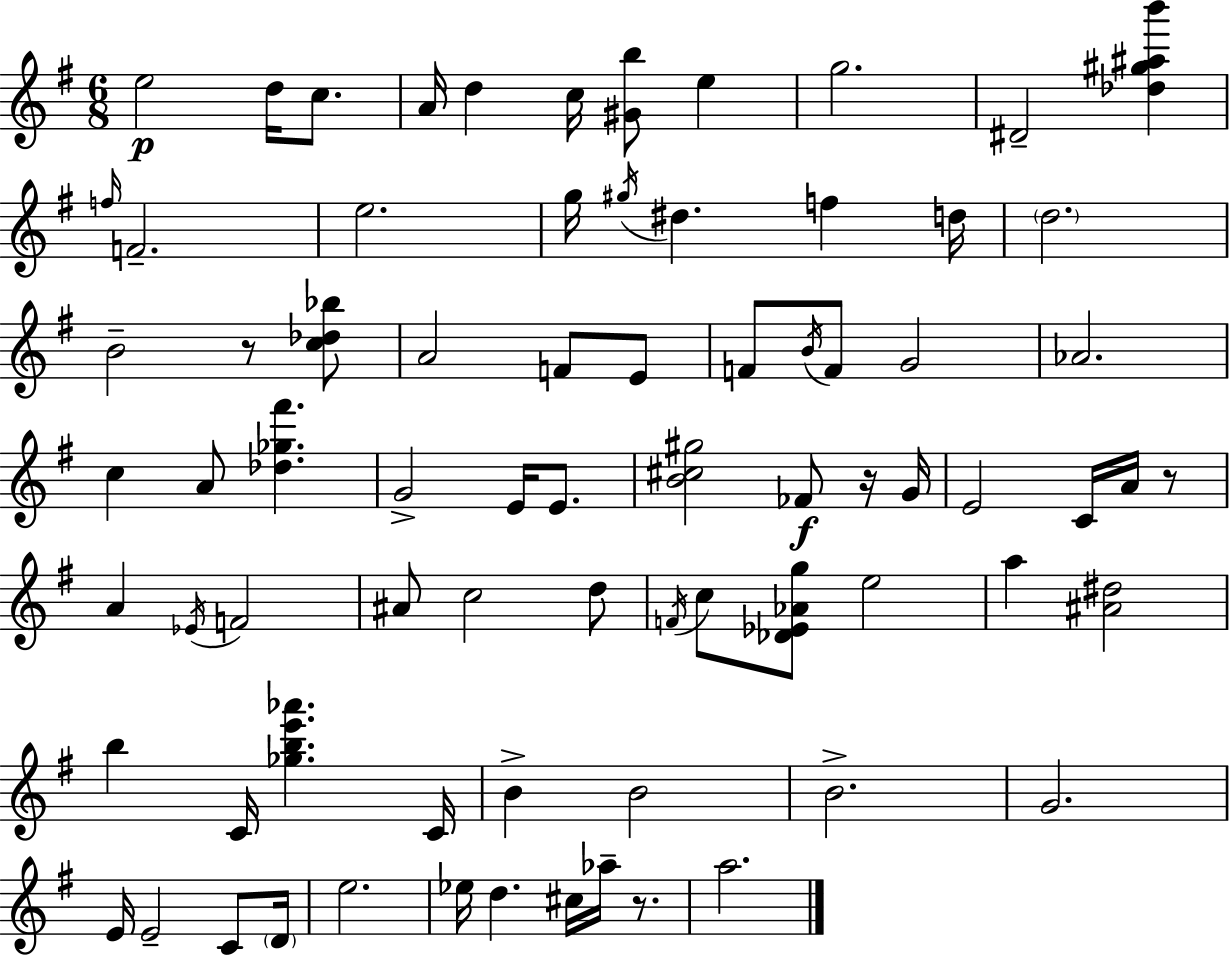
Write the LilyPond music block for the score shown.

{
  \clef treble
  \numericTimeSignature
  \time 6/8
  \key g \major
  e''2\p d''16 c''8. | a'16 d''4 c''16 <gis' b''>8 e''4 | g''2. | dis'2-- <des'' gis'' ais'' b'''>4 | \break \grace { f''16 } f'2.-- | e''2. | g''16 \acciaccatura { gis''16 } dis''4. f''4 d''16 | \parenthesize d''2. | \break b'2-- r8 <c'' des'' bes''>8 | a'2 f'8 e'8 | f'8 \acciaccatura { b'16 } f'8 g'2 | aes'2. | \break c''4 a'8 <des'' ges'' fis'''>4. | g'2-> e'16 e'8. | <b' cis'' gis''>2 fes'8\f r16 g'16 | e'2 c'16 a'16 r8 | \break a'4 \acciaccatura { ees'16 } f'2 | ais'8 c''2 d''8 | \acciaccatura { f'16 } c''8 <des' ees' aes' g''>8 e''2 | a''4 <ais' dis''>2 | \break b''4 c'16 <ges'' b'' e''' aes'''>4. c'16 | b'4-> b'2 | b'2.-> | g'2. | \break e'16 e'2-- c'8 \parenthesize d'16 | e''2. | ees''16 d''4. cis''16 aes''16-- r8. | a''2. | \break \bar "|."
}